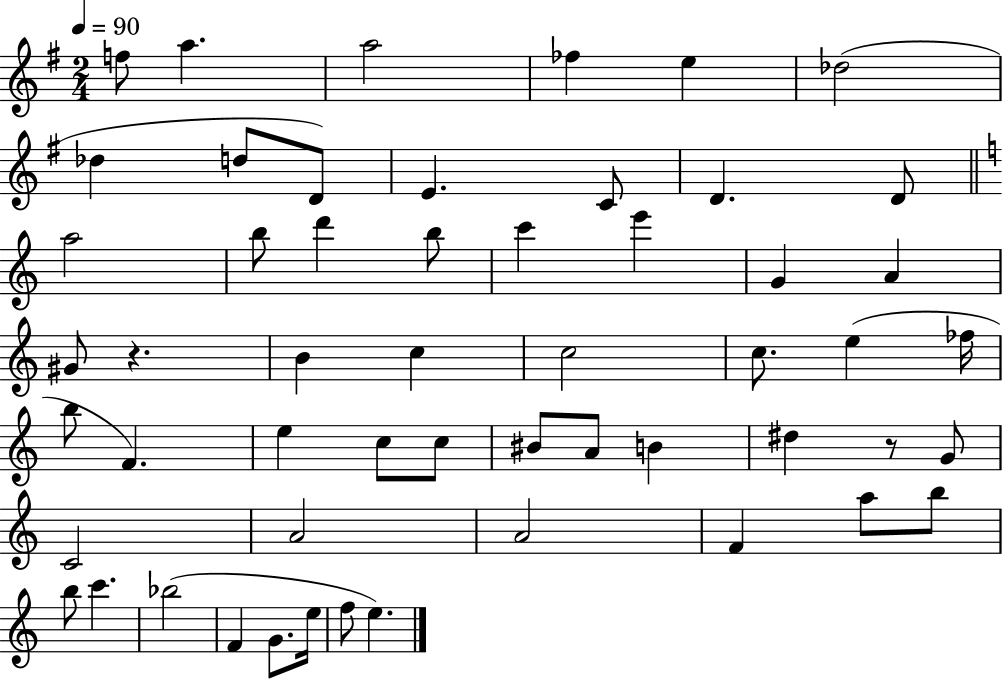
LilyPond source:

{
  \clef treble
  \numericTimeSignature
  \time 2/4
  \key g \major
  \tempo 4 = 90
  f''8 a''4. | a''2 | fes''4 e''4 | des''2( | \break des''4 d''8 d'8) | e'4. c'8 | d'4. d'8 | \bar "||" \break \key c \major a''2 | b''8 d'''4 b''8 | c'''4 e'''4 | g'4 a'4 | \break gis'8 r4. | b'4 c''4 | c''2 | c''8. e''4( fes''16 | \break b''8 f'4.) | e''4 c''8 c''8 | bis'8 a'8 b'4 | dis''4 r8 g'8 | \break c'2 | a'2 | a'2 | f'4 a''8 b''8 | \break b''8 c'''4. | bes''2( | f'4 g'8. e''16 | f''8 e''4.) | \break \bar "|."
}